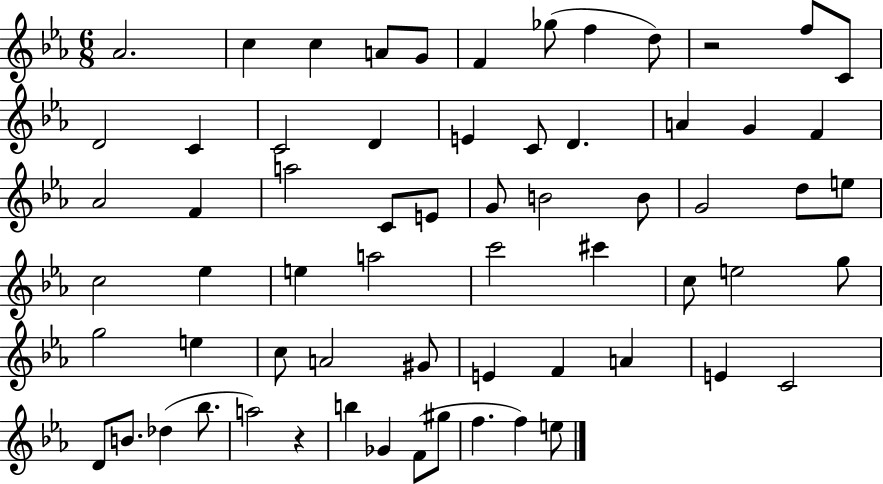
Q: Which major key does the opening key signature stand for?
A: Eb major